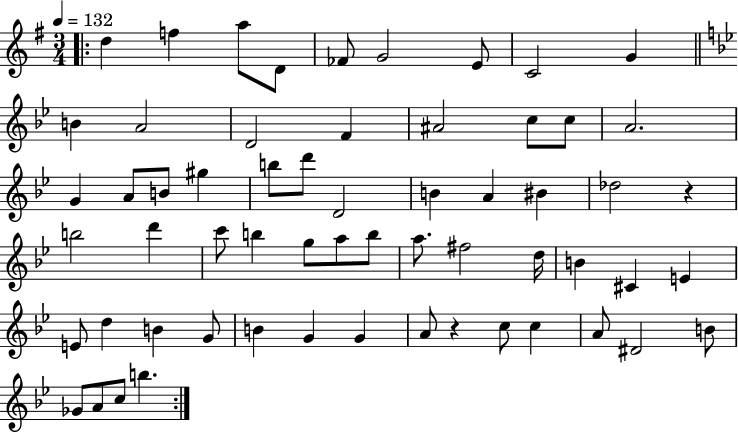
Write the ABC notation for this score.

X:1
T:
M:3/4
L:1/8
Q:1/4=132
K:G
|: d2 =f2 a D | _F G4 E | C4 G2 ||
K:Gm
=B2 A4 | D4 F2 | ^A4 c c | A6 |
G2 A =B ^g2 | =b d' D4 | =B2 A2 ^B2 | _d4 z2 |
=b4 d'2 | c' =b2 g a =b | a3/2 ^f4 d/2 | =B2 ^C2 =E2 |
=E d2 =B2 G | =B2 G2 G2 | A z2 c c2 | A ^D4 =B |
_G A c =b3 :|